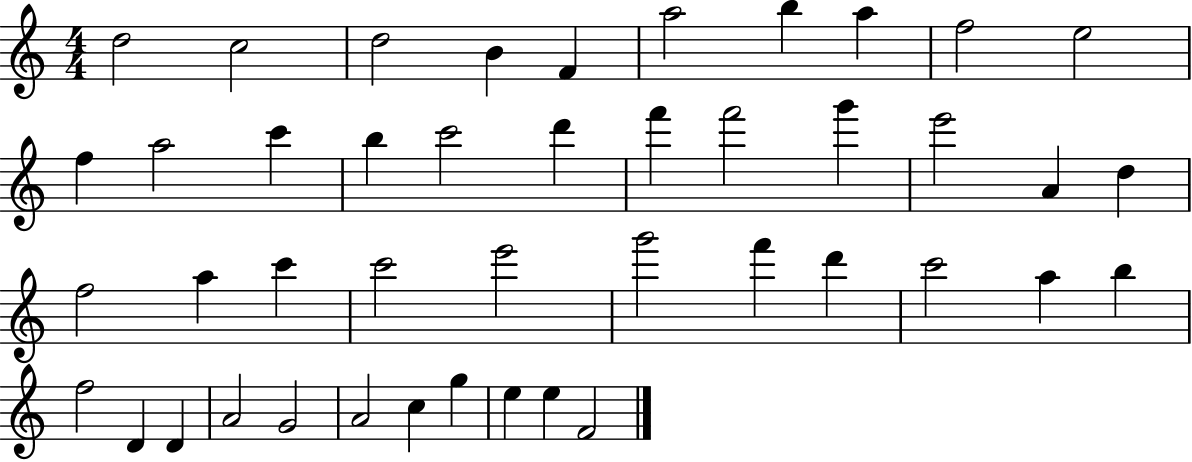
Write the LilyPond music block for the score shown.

{
  \clef treble
  \numericTimeSignature
  \time 4/4
  \key c \major
  d''2 c''2 | d''2 b'4 f'4 | a''2 b''4 a''4 | f''2 e''2 | \break f''4 a''2 c'''4 | b''4 c'''2 d'''4 | f'''4 f'''2 g'''4 | e'''2 a'4 d''4 | \break f''2 a''4 c'''4 | c'''2 e'''2 | g'''2 f'''4 d'''4 | c'''2 a''4 b''4 | \break f''2 d'4 d'4 | a'2 g'2 | a'2 c''4 g''4 | e''4 e''4 f'2 | \break \bar "|."
}